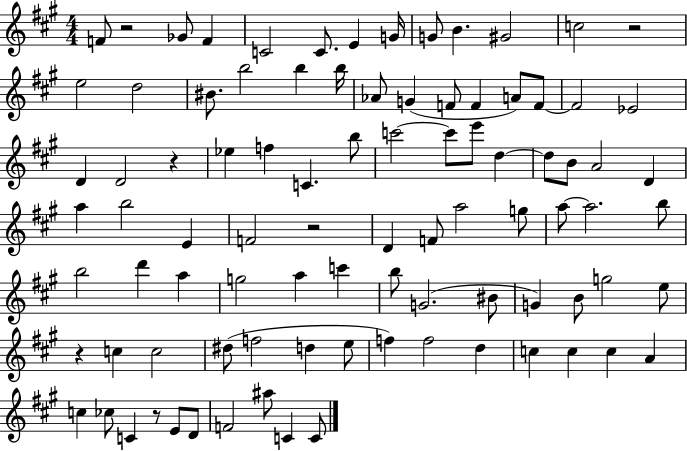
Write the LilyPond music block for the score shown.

{
  \clef treble
  \numericTimeSignature
  \time 4/4
  \key a \major
  f'8 r2 ges'8 f'4 | c'2 c'8. e'4 g'16 | g'8 b'4. gis'2 | c''2 r2 | \break e''2 d''2 | bis'8. b''2 b''4 b''16 | aes'8 g'4( f'8 f'4 a'8) f'8~ | f'2 ees'2 | \break d'4 d'2 r4 | ees''4 f''4 c'4. b''8 | c'''2~ c'''8 e'''8 d''4~ | d''8 b'8 a'2 d'4 | \break a''4 b''2 e'4 | f'2 r2 | d'4 f'8 a''2 g''8 | a''8~ a''2. b''8 | \break b''2 d'''4 a''4 | g''2 a''4 c'''4 | b''8 g'2.( bis'8 | g'4) b'8 g''2 e''8 | \break r4 c''4 c''2 | dis''8( f''2 d''4 e''8 | f''4) f''2 d''4 | c''4 c''4 c''4 a'4 | \break c''4 ces''8 c'4 r8 e'8 d'8 | f'2 ais''8 c'4 c'8 | \bar "|."
}